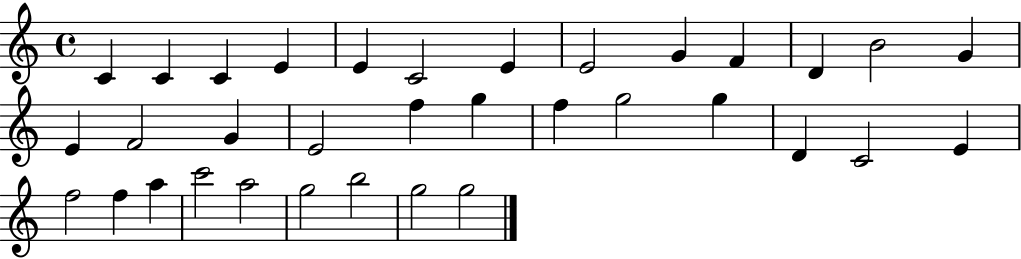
X:1
T:
M:C
L:1/8
K:C
C2 C2 C2 E2 | E2 C4 E2 | E4 G2 F2 | D2 B4 G2 |
E2 F4 G2 | E4 f2 g2 | f2 g4 g2 | D2 C4 E2 |
f4 f2 a2 | c'4 a4 | g4 b4 | g4 g4 |]